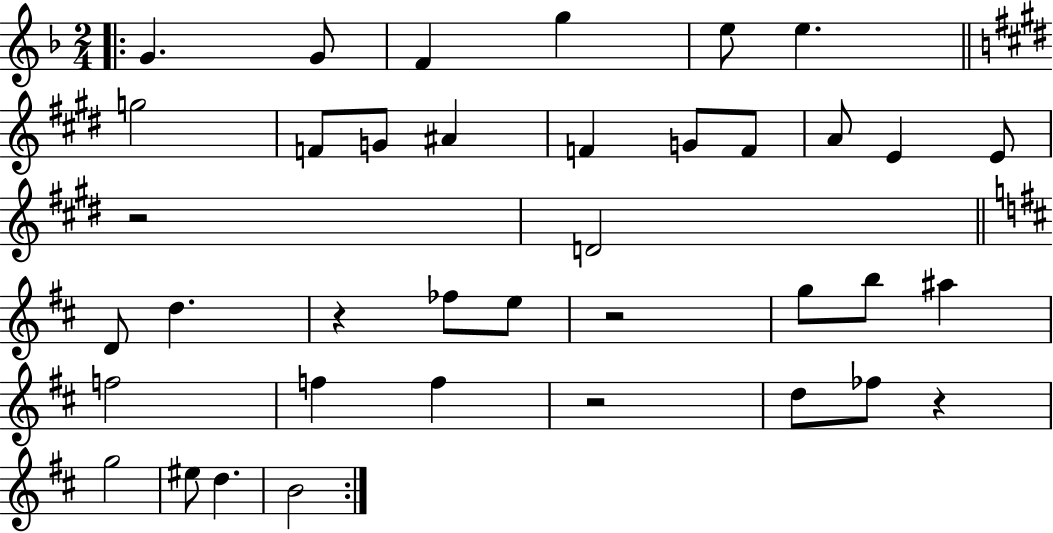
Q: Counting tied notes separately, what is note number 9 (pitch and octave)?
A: G4